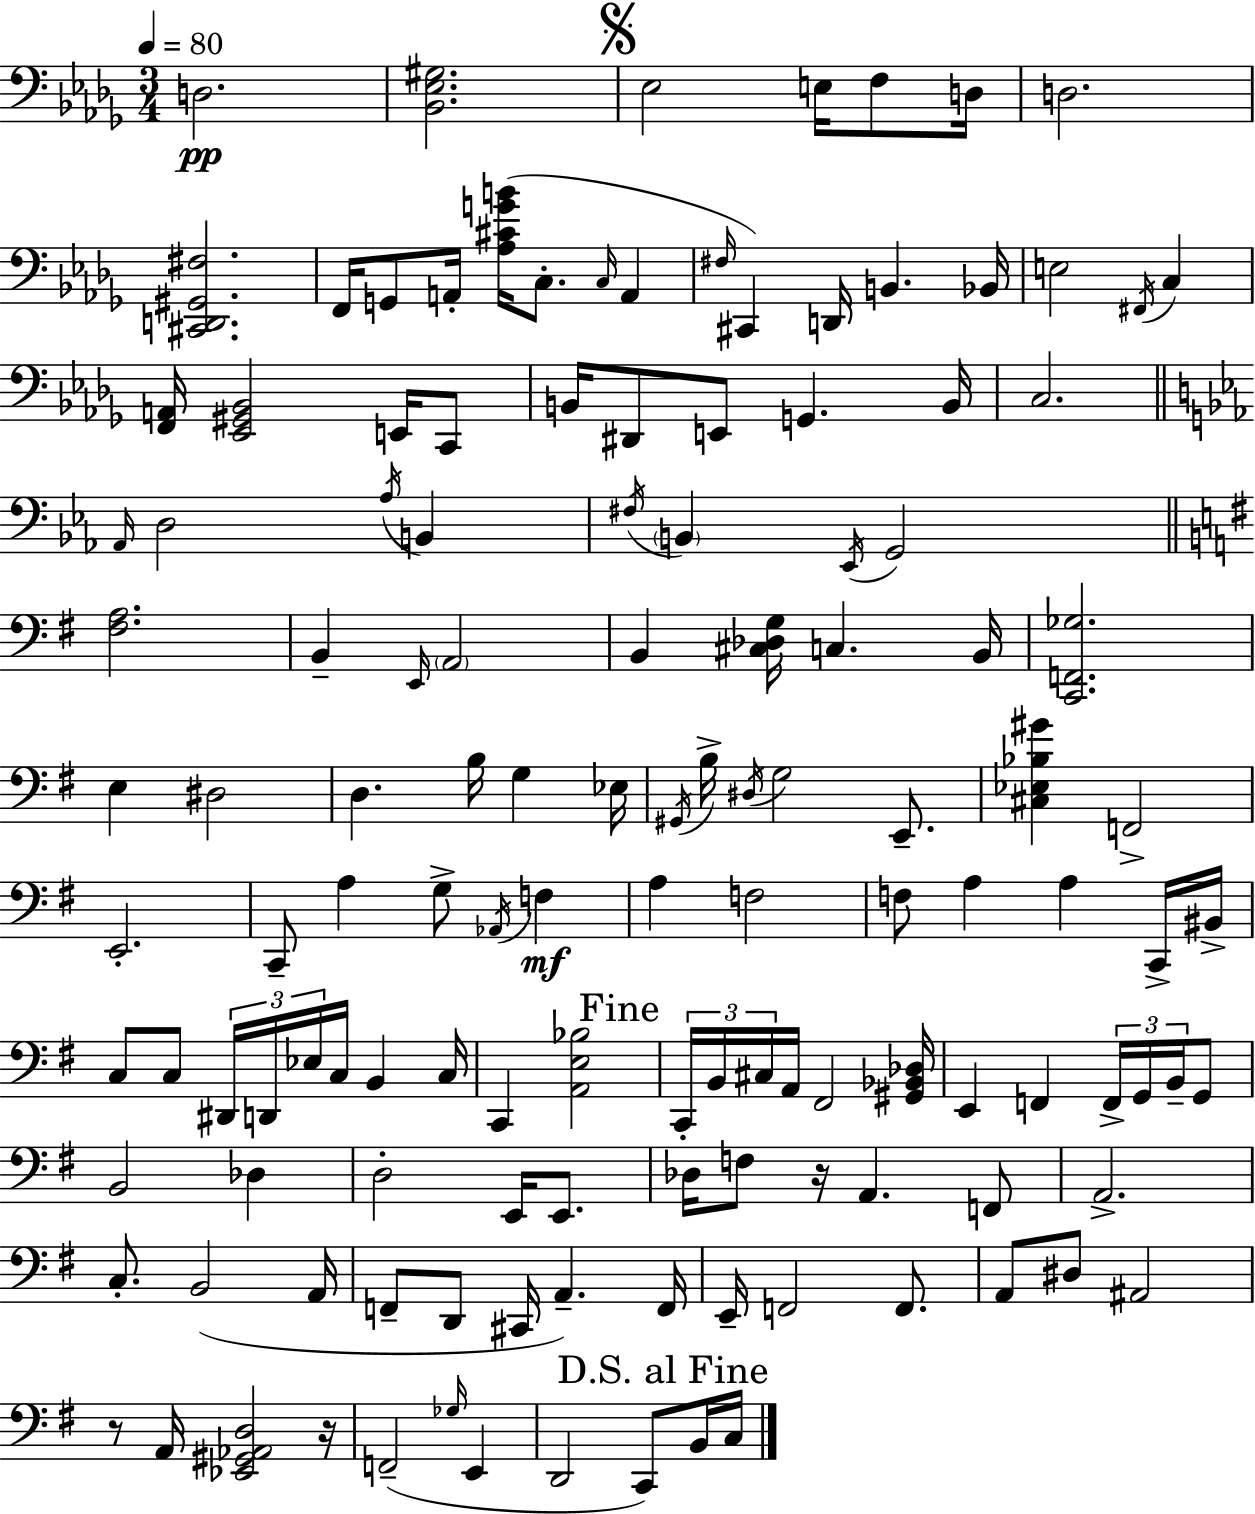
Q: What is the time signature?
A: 3/4